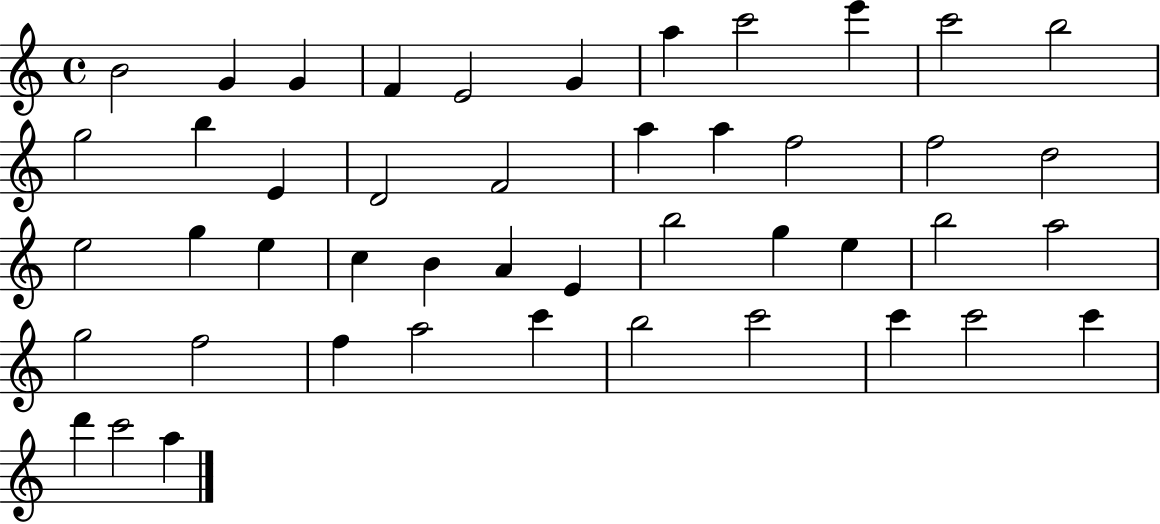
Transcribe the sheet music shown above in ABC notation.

X:1
T:
M:C
L:1/8
K:C
B4 G2 G2 | F2 E4 G2 | a2 c'4 e'2 | c'4 b4 |
g4 b2 E2 | D4 F4 | a2 a2 f4 | f4 d4 |
e4 g2 e2 | c2 B2 A2 E2 | b4 g2 e2 | b4 a4 |
g4 f4 | f2 a4 c'2 | b4 c'4 | c'2 c'4 c'2 |
d'2 c'4 a2 |]